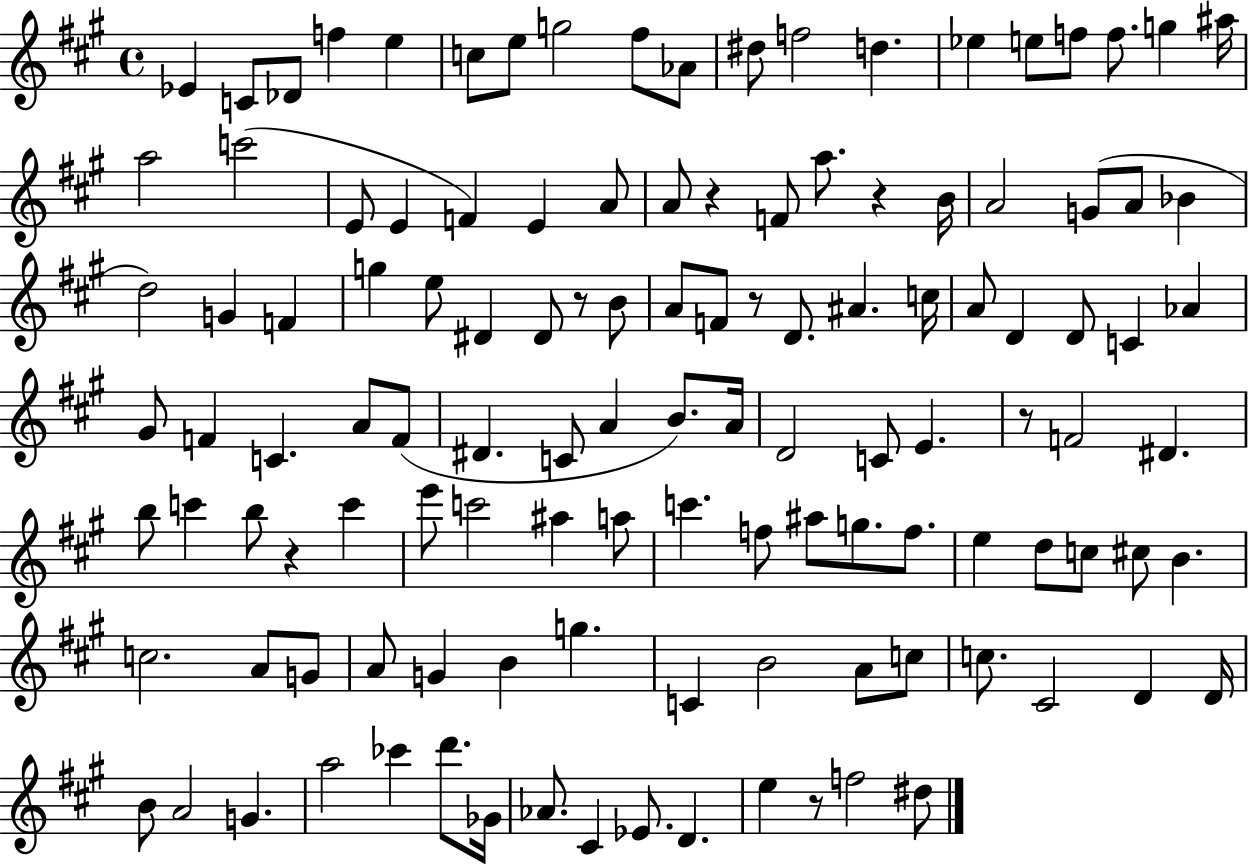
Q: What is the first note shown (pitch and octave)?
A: Eb4